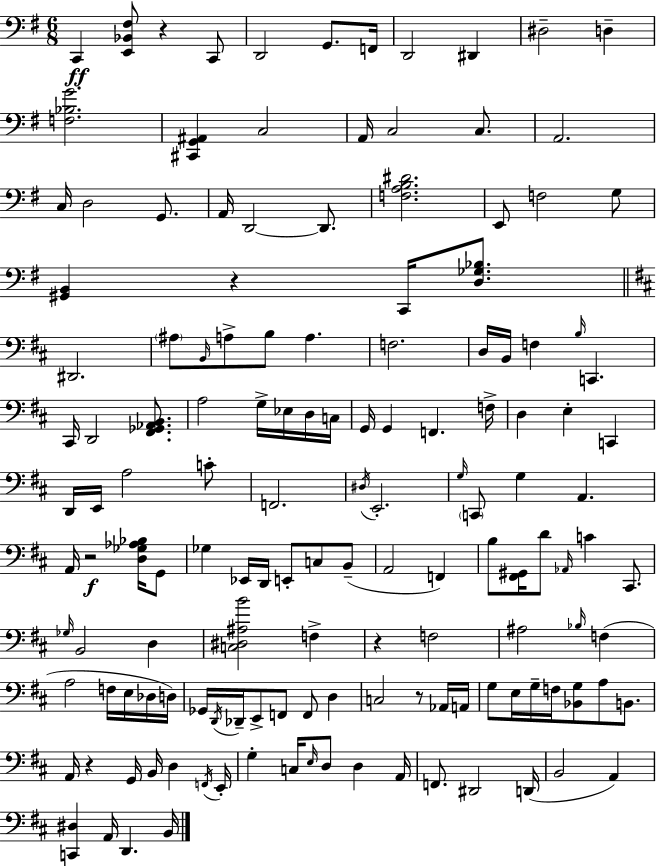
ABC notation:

X:1
T:
M:6/8
L:1/8
K:G clef=bass
!ff!C,,2 [E,,_B,,F,] z2 C,, | D,,4 G,,3/2 =F,,/2 | D,,4 ^D,,2 | !tenuto!^D,4 !tenuto!=D,2 |
[=F,_B,G]6 | [^C,,G,,^A,,]2 =C,4 | A,,/2 C,4 C,3/2 | A,,6 |
C,/2 D,4 G,,3/2 | A,,/2 D,,4- D,,3/2 | [=F,A,B,^D]6 | E,, =F,4 G, |
[^G,,B,,]2 z2 C,,/2 [D,_G,_B,]3/2 ||
K:Bm clef=bass
^D,,6 | ^A, {B,,/2} !accent!=A, B, =A,3 | =F,6 | D,/2 B,,/2 =F,2 {B,/2} =C,,3 |
C,,/2 D,,4 [F,,_G,,_A,,B,,]3/2 | A,4 !accent!G,/2 _E,/2 D,/2 =C,/2 | G,,/2 G,,2 =F,,3 !accent!=F,/2 | D,2 .E,2 =C,,2 |
D,,/2 E,,/2 A,4 .=C | =F,,6 | {/^D,/2} .E,,6 | {G,/2} =C,, G,2 A,,3 |
A,,/2 !f!z4 [D,_G,_A,_B,]/2 =G,, | _G,2 _E,,/2 D,,/2 .=E,, =C, (!tenuto!B,, | A,,4 =F,,2) | B, [F,,^G,,]/2 D {_A,,/2} =C2 ^C,,3/2 |
{_G,/2} B,,4 D,2 | [=C,^D,^A,B]4 !accent!=F,2 | z2 =F,4 | ^A,4 {_B,/2} (=F,2 |
A,4 =F,/2 E,/2 _D,/2 =D,/2) | _G,,/2 {/D,,/2} !tenuto!_D,,/2 !accent!E,, =F,, =F,, =D,2 | =C,4 z _A,,/2 =A,,/2 | G, E,/2 !tenuto!G,/2 =F,/2 [_B,,G,] A, =B,,3/2 |
A,,/2 z2 G,,/2 B,,/2 D,2 {/=F,,/2} .E,,/2 | .G,2 =C,/2 {E,/2} D, D,2 A,,/2 | =F,,3/2 ^D,,4 (=D,,/2 | B,,4 A,,2) |
[=C,,^D,]2 A,,/2 =D,,3 B,,/2 |]